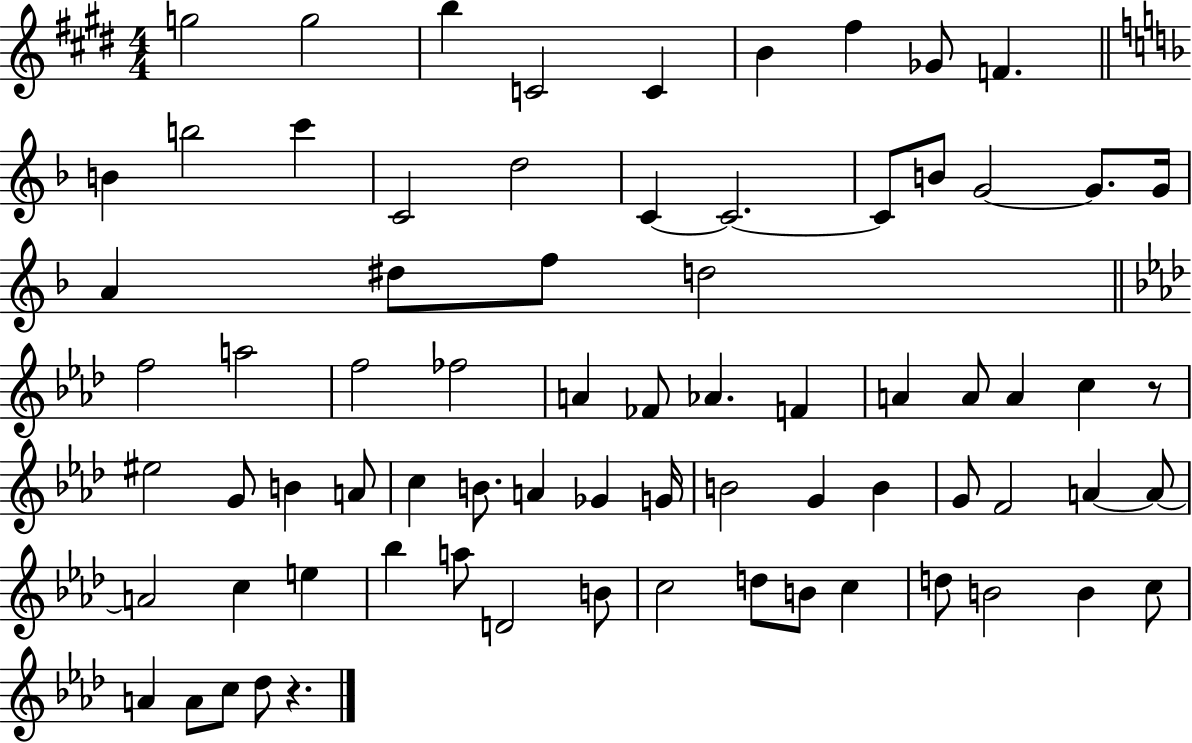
X:1
T:
M:4/4
L:1/8
K:E
=g4 =g4 | b2 =C4 =C2 | B2 f2 _G =F3 ||
K:Dm
=B2 =b4 c'2 | C4 d4 | C2- C6- | C =B G4- G3/2 G/2 |
A2 ^d f =d4 ||
K:Ab
f4 =a4 | f4 _f4 | =A2 _F _A3 =F2 | =A2 =A =A2 c2 z |
^e4 G =B2 =A | c2 =B3/2 =A2 _G2 =G/2 | =B4 G2 =B2 | G F4 =A2- =A- |
=A4 c2 =e2 | b2 =a =D4 =B | c4 =d =B c2 | =d =B4 =B2 c |
=A2 =A c d z3 |]